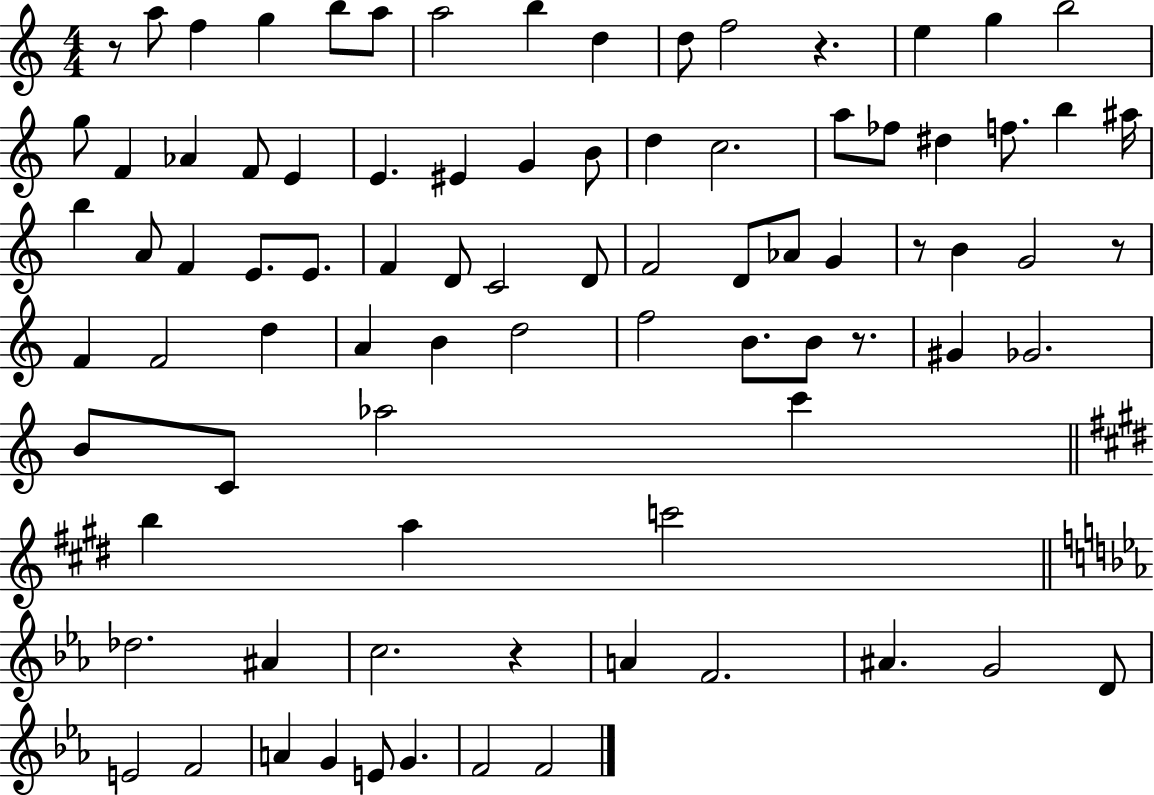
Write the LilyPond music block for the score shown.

{
  \clef treble
  \numericTimeSignature
  \time 4/4
  \key c \major
  r8 a''8 f''4 g''4 b''8 a''8 | a''2 b''4 d''4 | d''8 f''2 r4. | e''4 g''4 b''2 | \break g''8 f'4 aes'4 f'8 e'4 | e'4. eis'4 g'4 b'8 | d''4 c''2. | a''8 fes''8 dis''4 f''8. b''4 ais''16 | \break b''4 a'8 f'4 e'8. e'8. | f'4 d'8 c'2 d'8 | f'2 d'8 aes'8 g'4 | r8 b'4 g'2 r8 | \break f'4 f'2 d''4 | a'4 b'4 d''2 | f''2 b'8. b'8 r8. | gis'4 ges'2. | \break b'8 c'8 aes''2 c'''4 | \bar "||" \break \key e \major b''4 a''4 c'''2 | \bar "||" \break \key ees \major des''2. ais'4 | c''2. r4 | a'4 f'2. | ais'4. g'2 d'8 | \break e'2 f'2 | a'4 g'4 e'8 g'4. | f'2 f'2 | \bar "|."
}